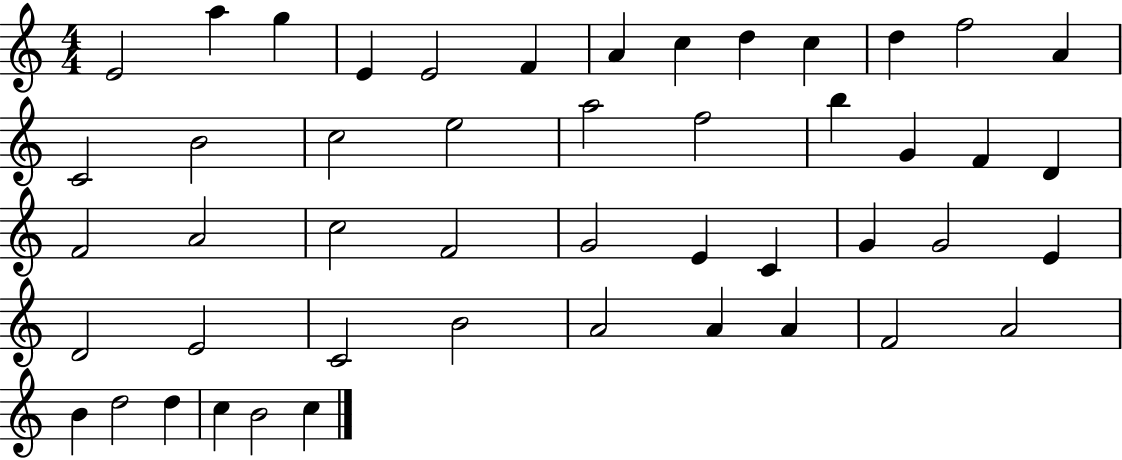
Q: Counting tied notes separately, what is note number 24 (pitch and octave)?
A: F4